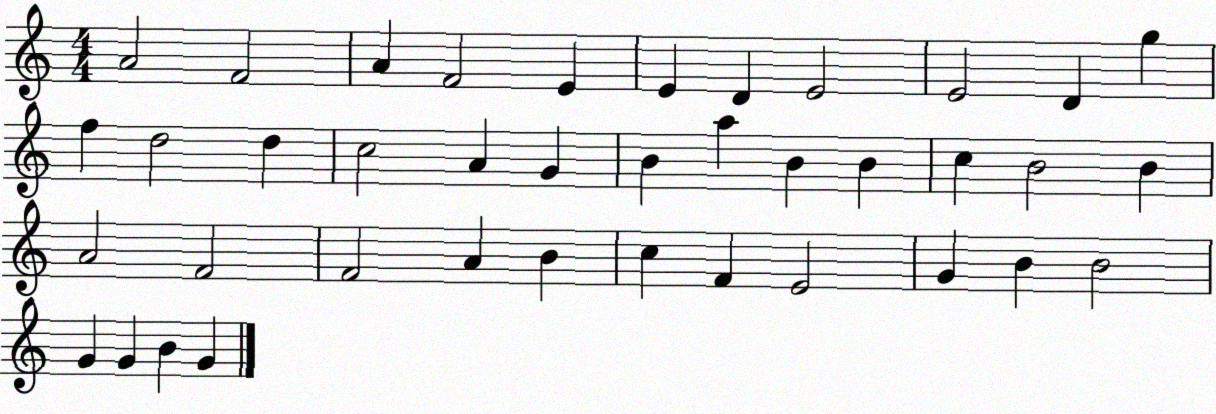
X:1
T:
M:4/4
L:1/8
K:C
A4 F4 | A2 F4 E2 | E2 D2 E4 | E4 D2 g2 |
f2 d4 d2 | c4 A2 G2 | B2 a2 B2 B2 | c2 B4 B2 |
A4 F4 | F4 A2 B2 | c2 F2 E4 | G2 B2 B4 |
G2 G2 B2 G2 |]